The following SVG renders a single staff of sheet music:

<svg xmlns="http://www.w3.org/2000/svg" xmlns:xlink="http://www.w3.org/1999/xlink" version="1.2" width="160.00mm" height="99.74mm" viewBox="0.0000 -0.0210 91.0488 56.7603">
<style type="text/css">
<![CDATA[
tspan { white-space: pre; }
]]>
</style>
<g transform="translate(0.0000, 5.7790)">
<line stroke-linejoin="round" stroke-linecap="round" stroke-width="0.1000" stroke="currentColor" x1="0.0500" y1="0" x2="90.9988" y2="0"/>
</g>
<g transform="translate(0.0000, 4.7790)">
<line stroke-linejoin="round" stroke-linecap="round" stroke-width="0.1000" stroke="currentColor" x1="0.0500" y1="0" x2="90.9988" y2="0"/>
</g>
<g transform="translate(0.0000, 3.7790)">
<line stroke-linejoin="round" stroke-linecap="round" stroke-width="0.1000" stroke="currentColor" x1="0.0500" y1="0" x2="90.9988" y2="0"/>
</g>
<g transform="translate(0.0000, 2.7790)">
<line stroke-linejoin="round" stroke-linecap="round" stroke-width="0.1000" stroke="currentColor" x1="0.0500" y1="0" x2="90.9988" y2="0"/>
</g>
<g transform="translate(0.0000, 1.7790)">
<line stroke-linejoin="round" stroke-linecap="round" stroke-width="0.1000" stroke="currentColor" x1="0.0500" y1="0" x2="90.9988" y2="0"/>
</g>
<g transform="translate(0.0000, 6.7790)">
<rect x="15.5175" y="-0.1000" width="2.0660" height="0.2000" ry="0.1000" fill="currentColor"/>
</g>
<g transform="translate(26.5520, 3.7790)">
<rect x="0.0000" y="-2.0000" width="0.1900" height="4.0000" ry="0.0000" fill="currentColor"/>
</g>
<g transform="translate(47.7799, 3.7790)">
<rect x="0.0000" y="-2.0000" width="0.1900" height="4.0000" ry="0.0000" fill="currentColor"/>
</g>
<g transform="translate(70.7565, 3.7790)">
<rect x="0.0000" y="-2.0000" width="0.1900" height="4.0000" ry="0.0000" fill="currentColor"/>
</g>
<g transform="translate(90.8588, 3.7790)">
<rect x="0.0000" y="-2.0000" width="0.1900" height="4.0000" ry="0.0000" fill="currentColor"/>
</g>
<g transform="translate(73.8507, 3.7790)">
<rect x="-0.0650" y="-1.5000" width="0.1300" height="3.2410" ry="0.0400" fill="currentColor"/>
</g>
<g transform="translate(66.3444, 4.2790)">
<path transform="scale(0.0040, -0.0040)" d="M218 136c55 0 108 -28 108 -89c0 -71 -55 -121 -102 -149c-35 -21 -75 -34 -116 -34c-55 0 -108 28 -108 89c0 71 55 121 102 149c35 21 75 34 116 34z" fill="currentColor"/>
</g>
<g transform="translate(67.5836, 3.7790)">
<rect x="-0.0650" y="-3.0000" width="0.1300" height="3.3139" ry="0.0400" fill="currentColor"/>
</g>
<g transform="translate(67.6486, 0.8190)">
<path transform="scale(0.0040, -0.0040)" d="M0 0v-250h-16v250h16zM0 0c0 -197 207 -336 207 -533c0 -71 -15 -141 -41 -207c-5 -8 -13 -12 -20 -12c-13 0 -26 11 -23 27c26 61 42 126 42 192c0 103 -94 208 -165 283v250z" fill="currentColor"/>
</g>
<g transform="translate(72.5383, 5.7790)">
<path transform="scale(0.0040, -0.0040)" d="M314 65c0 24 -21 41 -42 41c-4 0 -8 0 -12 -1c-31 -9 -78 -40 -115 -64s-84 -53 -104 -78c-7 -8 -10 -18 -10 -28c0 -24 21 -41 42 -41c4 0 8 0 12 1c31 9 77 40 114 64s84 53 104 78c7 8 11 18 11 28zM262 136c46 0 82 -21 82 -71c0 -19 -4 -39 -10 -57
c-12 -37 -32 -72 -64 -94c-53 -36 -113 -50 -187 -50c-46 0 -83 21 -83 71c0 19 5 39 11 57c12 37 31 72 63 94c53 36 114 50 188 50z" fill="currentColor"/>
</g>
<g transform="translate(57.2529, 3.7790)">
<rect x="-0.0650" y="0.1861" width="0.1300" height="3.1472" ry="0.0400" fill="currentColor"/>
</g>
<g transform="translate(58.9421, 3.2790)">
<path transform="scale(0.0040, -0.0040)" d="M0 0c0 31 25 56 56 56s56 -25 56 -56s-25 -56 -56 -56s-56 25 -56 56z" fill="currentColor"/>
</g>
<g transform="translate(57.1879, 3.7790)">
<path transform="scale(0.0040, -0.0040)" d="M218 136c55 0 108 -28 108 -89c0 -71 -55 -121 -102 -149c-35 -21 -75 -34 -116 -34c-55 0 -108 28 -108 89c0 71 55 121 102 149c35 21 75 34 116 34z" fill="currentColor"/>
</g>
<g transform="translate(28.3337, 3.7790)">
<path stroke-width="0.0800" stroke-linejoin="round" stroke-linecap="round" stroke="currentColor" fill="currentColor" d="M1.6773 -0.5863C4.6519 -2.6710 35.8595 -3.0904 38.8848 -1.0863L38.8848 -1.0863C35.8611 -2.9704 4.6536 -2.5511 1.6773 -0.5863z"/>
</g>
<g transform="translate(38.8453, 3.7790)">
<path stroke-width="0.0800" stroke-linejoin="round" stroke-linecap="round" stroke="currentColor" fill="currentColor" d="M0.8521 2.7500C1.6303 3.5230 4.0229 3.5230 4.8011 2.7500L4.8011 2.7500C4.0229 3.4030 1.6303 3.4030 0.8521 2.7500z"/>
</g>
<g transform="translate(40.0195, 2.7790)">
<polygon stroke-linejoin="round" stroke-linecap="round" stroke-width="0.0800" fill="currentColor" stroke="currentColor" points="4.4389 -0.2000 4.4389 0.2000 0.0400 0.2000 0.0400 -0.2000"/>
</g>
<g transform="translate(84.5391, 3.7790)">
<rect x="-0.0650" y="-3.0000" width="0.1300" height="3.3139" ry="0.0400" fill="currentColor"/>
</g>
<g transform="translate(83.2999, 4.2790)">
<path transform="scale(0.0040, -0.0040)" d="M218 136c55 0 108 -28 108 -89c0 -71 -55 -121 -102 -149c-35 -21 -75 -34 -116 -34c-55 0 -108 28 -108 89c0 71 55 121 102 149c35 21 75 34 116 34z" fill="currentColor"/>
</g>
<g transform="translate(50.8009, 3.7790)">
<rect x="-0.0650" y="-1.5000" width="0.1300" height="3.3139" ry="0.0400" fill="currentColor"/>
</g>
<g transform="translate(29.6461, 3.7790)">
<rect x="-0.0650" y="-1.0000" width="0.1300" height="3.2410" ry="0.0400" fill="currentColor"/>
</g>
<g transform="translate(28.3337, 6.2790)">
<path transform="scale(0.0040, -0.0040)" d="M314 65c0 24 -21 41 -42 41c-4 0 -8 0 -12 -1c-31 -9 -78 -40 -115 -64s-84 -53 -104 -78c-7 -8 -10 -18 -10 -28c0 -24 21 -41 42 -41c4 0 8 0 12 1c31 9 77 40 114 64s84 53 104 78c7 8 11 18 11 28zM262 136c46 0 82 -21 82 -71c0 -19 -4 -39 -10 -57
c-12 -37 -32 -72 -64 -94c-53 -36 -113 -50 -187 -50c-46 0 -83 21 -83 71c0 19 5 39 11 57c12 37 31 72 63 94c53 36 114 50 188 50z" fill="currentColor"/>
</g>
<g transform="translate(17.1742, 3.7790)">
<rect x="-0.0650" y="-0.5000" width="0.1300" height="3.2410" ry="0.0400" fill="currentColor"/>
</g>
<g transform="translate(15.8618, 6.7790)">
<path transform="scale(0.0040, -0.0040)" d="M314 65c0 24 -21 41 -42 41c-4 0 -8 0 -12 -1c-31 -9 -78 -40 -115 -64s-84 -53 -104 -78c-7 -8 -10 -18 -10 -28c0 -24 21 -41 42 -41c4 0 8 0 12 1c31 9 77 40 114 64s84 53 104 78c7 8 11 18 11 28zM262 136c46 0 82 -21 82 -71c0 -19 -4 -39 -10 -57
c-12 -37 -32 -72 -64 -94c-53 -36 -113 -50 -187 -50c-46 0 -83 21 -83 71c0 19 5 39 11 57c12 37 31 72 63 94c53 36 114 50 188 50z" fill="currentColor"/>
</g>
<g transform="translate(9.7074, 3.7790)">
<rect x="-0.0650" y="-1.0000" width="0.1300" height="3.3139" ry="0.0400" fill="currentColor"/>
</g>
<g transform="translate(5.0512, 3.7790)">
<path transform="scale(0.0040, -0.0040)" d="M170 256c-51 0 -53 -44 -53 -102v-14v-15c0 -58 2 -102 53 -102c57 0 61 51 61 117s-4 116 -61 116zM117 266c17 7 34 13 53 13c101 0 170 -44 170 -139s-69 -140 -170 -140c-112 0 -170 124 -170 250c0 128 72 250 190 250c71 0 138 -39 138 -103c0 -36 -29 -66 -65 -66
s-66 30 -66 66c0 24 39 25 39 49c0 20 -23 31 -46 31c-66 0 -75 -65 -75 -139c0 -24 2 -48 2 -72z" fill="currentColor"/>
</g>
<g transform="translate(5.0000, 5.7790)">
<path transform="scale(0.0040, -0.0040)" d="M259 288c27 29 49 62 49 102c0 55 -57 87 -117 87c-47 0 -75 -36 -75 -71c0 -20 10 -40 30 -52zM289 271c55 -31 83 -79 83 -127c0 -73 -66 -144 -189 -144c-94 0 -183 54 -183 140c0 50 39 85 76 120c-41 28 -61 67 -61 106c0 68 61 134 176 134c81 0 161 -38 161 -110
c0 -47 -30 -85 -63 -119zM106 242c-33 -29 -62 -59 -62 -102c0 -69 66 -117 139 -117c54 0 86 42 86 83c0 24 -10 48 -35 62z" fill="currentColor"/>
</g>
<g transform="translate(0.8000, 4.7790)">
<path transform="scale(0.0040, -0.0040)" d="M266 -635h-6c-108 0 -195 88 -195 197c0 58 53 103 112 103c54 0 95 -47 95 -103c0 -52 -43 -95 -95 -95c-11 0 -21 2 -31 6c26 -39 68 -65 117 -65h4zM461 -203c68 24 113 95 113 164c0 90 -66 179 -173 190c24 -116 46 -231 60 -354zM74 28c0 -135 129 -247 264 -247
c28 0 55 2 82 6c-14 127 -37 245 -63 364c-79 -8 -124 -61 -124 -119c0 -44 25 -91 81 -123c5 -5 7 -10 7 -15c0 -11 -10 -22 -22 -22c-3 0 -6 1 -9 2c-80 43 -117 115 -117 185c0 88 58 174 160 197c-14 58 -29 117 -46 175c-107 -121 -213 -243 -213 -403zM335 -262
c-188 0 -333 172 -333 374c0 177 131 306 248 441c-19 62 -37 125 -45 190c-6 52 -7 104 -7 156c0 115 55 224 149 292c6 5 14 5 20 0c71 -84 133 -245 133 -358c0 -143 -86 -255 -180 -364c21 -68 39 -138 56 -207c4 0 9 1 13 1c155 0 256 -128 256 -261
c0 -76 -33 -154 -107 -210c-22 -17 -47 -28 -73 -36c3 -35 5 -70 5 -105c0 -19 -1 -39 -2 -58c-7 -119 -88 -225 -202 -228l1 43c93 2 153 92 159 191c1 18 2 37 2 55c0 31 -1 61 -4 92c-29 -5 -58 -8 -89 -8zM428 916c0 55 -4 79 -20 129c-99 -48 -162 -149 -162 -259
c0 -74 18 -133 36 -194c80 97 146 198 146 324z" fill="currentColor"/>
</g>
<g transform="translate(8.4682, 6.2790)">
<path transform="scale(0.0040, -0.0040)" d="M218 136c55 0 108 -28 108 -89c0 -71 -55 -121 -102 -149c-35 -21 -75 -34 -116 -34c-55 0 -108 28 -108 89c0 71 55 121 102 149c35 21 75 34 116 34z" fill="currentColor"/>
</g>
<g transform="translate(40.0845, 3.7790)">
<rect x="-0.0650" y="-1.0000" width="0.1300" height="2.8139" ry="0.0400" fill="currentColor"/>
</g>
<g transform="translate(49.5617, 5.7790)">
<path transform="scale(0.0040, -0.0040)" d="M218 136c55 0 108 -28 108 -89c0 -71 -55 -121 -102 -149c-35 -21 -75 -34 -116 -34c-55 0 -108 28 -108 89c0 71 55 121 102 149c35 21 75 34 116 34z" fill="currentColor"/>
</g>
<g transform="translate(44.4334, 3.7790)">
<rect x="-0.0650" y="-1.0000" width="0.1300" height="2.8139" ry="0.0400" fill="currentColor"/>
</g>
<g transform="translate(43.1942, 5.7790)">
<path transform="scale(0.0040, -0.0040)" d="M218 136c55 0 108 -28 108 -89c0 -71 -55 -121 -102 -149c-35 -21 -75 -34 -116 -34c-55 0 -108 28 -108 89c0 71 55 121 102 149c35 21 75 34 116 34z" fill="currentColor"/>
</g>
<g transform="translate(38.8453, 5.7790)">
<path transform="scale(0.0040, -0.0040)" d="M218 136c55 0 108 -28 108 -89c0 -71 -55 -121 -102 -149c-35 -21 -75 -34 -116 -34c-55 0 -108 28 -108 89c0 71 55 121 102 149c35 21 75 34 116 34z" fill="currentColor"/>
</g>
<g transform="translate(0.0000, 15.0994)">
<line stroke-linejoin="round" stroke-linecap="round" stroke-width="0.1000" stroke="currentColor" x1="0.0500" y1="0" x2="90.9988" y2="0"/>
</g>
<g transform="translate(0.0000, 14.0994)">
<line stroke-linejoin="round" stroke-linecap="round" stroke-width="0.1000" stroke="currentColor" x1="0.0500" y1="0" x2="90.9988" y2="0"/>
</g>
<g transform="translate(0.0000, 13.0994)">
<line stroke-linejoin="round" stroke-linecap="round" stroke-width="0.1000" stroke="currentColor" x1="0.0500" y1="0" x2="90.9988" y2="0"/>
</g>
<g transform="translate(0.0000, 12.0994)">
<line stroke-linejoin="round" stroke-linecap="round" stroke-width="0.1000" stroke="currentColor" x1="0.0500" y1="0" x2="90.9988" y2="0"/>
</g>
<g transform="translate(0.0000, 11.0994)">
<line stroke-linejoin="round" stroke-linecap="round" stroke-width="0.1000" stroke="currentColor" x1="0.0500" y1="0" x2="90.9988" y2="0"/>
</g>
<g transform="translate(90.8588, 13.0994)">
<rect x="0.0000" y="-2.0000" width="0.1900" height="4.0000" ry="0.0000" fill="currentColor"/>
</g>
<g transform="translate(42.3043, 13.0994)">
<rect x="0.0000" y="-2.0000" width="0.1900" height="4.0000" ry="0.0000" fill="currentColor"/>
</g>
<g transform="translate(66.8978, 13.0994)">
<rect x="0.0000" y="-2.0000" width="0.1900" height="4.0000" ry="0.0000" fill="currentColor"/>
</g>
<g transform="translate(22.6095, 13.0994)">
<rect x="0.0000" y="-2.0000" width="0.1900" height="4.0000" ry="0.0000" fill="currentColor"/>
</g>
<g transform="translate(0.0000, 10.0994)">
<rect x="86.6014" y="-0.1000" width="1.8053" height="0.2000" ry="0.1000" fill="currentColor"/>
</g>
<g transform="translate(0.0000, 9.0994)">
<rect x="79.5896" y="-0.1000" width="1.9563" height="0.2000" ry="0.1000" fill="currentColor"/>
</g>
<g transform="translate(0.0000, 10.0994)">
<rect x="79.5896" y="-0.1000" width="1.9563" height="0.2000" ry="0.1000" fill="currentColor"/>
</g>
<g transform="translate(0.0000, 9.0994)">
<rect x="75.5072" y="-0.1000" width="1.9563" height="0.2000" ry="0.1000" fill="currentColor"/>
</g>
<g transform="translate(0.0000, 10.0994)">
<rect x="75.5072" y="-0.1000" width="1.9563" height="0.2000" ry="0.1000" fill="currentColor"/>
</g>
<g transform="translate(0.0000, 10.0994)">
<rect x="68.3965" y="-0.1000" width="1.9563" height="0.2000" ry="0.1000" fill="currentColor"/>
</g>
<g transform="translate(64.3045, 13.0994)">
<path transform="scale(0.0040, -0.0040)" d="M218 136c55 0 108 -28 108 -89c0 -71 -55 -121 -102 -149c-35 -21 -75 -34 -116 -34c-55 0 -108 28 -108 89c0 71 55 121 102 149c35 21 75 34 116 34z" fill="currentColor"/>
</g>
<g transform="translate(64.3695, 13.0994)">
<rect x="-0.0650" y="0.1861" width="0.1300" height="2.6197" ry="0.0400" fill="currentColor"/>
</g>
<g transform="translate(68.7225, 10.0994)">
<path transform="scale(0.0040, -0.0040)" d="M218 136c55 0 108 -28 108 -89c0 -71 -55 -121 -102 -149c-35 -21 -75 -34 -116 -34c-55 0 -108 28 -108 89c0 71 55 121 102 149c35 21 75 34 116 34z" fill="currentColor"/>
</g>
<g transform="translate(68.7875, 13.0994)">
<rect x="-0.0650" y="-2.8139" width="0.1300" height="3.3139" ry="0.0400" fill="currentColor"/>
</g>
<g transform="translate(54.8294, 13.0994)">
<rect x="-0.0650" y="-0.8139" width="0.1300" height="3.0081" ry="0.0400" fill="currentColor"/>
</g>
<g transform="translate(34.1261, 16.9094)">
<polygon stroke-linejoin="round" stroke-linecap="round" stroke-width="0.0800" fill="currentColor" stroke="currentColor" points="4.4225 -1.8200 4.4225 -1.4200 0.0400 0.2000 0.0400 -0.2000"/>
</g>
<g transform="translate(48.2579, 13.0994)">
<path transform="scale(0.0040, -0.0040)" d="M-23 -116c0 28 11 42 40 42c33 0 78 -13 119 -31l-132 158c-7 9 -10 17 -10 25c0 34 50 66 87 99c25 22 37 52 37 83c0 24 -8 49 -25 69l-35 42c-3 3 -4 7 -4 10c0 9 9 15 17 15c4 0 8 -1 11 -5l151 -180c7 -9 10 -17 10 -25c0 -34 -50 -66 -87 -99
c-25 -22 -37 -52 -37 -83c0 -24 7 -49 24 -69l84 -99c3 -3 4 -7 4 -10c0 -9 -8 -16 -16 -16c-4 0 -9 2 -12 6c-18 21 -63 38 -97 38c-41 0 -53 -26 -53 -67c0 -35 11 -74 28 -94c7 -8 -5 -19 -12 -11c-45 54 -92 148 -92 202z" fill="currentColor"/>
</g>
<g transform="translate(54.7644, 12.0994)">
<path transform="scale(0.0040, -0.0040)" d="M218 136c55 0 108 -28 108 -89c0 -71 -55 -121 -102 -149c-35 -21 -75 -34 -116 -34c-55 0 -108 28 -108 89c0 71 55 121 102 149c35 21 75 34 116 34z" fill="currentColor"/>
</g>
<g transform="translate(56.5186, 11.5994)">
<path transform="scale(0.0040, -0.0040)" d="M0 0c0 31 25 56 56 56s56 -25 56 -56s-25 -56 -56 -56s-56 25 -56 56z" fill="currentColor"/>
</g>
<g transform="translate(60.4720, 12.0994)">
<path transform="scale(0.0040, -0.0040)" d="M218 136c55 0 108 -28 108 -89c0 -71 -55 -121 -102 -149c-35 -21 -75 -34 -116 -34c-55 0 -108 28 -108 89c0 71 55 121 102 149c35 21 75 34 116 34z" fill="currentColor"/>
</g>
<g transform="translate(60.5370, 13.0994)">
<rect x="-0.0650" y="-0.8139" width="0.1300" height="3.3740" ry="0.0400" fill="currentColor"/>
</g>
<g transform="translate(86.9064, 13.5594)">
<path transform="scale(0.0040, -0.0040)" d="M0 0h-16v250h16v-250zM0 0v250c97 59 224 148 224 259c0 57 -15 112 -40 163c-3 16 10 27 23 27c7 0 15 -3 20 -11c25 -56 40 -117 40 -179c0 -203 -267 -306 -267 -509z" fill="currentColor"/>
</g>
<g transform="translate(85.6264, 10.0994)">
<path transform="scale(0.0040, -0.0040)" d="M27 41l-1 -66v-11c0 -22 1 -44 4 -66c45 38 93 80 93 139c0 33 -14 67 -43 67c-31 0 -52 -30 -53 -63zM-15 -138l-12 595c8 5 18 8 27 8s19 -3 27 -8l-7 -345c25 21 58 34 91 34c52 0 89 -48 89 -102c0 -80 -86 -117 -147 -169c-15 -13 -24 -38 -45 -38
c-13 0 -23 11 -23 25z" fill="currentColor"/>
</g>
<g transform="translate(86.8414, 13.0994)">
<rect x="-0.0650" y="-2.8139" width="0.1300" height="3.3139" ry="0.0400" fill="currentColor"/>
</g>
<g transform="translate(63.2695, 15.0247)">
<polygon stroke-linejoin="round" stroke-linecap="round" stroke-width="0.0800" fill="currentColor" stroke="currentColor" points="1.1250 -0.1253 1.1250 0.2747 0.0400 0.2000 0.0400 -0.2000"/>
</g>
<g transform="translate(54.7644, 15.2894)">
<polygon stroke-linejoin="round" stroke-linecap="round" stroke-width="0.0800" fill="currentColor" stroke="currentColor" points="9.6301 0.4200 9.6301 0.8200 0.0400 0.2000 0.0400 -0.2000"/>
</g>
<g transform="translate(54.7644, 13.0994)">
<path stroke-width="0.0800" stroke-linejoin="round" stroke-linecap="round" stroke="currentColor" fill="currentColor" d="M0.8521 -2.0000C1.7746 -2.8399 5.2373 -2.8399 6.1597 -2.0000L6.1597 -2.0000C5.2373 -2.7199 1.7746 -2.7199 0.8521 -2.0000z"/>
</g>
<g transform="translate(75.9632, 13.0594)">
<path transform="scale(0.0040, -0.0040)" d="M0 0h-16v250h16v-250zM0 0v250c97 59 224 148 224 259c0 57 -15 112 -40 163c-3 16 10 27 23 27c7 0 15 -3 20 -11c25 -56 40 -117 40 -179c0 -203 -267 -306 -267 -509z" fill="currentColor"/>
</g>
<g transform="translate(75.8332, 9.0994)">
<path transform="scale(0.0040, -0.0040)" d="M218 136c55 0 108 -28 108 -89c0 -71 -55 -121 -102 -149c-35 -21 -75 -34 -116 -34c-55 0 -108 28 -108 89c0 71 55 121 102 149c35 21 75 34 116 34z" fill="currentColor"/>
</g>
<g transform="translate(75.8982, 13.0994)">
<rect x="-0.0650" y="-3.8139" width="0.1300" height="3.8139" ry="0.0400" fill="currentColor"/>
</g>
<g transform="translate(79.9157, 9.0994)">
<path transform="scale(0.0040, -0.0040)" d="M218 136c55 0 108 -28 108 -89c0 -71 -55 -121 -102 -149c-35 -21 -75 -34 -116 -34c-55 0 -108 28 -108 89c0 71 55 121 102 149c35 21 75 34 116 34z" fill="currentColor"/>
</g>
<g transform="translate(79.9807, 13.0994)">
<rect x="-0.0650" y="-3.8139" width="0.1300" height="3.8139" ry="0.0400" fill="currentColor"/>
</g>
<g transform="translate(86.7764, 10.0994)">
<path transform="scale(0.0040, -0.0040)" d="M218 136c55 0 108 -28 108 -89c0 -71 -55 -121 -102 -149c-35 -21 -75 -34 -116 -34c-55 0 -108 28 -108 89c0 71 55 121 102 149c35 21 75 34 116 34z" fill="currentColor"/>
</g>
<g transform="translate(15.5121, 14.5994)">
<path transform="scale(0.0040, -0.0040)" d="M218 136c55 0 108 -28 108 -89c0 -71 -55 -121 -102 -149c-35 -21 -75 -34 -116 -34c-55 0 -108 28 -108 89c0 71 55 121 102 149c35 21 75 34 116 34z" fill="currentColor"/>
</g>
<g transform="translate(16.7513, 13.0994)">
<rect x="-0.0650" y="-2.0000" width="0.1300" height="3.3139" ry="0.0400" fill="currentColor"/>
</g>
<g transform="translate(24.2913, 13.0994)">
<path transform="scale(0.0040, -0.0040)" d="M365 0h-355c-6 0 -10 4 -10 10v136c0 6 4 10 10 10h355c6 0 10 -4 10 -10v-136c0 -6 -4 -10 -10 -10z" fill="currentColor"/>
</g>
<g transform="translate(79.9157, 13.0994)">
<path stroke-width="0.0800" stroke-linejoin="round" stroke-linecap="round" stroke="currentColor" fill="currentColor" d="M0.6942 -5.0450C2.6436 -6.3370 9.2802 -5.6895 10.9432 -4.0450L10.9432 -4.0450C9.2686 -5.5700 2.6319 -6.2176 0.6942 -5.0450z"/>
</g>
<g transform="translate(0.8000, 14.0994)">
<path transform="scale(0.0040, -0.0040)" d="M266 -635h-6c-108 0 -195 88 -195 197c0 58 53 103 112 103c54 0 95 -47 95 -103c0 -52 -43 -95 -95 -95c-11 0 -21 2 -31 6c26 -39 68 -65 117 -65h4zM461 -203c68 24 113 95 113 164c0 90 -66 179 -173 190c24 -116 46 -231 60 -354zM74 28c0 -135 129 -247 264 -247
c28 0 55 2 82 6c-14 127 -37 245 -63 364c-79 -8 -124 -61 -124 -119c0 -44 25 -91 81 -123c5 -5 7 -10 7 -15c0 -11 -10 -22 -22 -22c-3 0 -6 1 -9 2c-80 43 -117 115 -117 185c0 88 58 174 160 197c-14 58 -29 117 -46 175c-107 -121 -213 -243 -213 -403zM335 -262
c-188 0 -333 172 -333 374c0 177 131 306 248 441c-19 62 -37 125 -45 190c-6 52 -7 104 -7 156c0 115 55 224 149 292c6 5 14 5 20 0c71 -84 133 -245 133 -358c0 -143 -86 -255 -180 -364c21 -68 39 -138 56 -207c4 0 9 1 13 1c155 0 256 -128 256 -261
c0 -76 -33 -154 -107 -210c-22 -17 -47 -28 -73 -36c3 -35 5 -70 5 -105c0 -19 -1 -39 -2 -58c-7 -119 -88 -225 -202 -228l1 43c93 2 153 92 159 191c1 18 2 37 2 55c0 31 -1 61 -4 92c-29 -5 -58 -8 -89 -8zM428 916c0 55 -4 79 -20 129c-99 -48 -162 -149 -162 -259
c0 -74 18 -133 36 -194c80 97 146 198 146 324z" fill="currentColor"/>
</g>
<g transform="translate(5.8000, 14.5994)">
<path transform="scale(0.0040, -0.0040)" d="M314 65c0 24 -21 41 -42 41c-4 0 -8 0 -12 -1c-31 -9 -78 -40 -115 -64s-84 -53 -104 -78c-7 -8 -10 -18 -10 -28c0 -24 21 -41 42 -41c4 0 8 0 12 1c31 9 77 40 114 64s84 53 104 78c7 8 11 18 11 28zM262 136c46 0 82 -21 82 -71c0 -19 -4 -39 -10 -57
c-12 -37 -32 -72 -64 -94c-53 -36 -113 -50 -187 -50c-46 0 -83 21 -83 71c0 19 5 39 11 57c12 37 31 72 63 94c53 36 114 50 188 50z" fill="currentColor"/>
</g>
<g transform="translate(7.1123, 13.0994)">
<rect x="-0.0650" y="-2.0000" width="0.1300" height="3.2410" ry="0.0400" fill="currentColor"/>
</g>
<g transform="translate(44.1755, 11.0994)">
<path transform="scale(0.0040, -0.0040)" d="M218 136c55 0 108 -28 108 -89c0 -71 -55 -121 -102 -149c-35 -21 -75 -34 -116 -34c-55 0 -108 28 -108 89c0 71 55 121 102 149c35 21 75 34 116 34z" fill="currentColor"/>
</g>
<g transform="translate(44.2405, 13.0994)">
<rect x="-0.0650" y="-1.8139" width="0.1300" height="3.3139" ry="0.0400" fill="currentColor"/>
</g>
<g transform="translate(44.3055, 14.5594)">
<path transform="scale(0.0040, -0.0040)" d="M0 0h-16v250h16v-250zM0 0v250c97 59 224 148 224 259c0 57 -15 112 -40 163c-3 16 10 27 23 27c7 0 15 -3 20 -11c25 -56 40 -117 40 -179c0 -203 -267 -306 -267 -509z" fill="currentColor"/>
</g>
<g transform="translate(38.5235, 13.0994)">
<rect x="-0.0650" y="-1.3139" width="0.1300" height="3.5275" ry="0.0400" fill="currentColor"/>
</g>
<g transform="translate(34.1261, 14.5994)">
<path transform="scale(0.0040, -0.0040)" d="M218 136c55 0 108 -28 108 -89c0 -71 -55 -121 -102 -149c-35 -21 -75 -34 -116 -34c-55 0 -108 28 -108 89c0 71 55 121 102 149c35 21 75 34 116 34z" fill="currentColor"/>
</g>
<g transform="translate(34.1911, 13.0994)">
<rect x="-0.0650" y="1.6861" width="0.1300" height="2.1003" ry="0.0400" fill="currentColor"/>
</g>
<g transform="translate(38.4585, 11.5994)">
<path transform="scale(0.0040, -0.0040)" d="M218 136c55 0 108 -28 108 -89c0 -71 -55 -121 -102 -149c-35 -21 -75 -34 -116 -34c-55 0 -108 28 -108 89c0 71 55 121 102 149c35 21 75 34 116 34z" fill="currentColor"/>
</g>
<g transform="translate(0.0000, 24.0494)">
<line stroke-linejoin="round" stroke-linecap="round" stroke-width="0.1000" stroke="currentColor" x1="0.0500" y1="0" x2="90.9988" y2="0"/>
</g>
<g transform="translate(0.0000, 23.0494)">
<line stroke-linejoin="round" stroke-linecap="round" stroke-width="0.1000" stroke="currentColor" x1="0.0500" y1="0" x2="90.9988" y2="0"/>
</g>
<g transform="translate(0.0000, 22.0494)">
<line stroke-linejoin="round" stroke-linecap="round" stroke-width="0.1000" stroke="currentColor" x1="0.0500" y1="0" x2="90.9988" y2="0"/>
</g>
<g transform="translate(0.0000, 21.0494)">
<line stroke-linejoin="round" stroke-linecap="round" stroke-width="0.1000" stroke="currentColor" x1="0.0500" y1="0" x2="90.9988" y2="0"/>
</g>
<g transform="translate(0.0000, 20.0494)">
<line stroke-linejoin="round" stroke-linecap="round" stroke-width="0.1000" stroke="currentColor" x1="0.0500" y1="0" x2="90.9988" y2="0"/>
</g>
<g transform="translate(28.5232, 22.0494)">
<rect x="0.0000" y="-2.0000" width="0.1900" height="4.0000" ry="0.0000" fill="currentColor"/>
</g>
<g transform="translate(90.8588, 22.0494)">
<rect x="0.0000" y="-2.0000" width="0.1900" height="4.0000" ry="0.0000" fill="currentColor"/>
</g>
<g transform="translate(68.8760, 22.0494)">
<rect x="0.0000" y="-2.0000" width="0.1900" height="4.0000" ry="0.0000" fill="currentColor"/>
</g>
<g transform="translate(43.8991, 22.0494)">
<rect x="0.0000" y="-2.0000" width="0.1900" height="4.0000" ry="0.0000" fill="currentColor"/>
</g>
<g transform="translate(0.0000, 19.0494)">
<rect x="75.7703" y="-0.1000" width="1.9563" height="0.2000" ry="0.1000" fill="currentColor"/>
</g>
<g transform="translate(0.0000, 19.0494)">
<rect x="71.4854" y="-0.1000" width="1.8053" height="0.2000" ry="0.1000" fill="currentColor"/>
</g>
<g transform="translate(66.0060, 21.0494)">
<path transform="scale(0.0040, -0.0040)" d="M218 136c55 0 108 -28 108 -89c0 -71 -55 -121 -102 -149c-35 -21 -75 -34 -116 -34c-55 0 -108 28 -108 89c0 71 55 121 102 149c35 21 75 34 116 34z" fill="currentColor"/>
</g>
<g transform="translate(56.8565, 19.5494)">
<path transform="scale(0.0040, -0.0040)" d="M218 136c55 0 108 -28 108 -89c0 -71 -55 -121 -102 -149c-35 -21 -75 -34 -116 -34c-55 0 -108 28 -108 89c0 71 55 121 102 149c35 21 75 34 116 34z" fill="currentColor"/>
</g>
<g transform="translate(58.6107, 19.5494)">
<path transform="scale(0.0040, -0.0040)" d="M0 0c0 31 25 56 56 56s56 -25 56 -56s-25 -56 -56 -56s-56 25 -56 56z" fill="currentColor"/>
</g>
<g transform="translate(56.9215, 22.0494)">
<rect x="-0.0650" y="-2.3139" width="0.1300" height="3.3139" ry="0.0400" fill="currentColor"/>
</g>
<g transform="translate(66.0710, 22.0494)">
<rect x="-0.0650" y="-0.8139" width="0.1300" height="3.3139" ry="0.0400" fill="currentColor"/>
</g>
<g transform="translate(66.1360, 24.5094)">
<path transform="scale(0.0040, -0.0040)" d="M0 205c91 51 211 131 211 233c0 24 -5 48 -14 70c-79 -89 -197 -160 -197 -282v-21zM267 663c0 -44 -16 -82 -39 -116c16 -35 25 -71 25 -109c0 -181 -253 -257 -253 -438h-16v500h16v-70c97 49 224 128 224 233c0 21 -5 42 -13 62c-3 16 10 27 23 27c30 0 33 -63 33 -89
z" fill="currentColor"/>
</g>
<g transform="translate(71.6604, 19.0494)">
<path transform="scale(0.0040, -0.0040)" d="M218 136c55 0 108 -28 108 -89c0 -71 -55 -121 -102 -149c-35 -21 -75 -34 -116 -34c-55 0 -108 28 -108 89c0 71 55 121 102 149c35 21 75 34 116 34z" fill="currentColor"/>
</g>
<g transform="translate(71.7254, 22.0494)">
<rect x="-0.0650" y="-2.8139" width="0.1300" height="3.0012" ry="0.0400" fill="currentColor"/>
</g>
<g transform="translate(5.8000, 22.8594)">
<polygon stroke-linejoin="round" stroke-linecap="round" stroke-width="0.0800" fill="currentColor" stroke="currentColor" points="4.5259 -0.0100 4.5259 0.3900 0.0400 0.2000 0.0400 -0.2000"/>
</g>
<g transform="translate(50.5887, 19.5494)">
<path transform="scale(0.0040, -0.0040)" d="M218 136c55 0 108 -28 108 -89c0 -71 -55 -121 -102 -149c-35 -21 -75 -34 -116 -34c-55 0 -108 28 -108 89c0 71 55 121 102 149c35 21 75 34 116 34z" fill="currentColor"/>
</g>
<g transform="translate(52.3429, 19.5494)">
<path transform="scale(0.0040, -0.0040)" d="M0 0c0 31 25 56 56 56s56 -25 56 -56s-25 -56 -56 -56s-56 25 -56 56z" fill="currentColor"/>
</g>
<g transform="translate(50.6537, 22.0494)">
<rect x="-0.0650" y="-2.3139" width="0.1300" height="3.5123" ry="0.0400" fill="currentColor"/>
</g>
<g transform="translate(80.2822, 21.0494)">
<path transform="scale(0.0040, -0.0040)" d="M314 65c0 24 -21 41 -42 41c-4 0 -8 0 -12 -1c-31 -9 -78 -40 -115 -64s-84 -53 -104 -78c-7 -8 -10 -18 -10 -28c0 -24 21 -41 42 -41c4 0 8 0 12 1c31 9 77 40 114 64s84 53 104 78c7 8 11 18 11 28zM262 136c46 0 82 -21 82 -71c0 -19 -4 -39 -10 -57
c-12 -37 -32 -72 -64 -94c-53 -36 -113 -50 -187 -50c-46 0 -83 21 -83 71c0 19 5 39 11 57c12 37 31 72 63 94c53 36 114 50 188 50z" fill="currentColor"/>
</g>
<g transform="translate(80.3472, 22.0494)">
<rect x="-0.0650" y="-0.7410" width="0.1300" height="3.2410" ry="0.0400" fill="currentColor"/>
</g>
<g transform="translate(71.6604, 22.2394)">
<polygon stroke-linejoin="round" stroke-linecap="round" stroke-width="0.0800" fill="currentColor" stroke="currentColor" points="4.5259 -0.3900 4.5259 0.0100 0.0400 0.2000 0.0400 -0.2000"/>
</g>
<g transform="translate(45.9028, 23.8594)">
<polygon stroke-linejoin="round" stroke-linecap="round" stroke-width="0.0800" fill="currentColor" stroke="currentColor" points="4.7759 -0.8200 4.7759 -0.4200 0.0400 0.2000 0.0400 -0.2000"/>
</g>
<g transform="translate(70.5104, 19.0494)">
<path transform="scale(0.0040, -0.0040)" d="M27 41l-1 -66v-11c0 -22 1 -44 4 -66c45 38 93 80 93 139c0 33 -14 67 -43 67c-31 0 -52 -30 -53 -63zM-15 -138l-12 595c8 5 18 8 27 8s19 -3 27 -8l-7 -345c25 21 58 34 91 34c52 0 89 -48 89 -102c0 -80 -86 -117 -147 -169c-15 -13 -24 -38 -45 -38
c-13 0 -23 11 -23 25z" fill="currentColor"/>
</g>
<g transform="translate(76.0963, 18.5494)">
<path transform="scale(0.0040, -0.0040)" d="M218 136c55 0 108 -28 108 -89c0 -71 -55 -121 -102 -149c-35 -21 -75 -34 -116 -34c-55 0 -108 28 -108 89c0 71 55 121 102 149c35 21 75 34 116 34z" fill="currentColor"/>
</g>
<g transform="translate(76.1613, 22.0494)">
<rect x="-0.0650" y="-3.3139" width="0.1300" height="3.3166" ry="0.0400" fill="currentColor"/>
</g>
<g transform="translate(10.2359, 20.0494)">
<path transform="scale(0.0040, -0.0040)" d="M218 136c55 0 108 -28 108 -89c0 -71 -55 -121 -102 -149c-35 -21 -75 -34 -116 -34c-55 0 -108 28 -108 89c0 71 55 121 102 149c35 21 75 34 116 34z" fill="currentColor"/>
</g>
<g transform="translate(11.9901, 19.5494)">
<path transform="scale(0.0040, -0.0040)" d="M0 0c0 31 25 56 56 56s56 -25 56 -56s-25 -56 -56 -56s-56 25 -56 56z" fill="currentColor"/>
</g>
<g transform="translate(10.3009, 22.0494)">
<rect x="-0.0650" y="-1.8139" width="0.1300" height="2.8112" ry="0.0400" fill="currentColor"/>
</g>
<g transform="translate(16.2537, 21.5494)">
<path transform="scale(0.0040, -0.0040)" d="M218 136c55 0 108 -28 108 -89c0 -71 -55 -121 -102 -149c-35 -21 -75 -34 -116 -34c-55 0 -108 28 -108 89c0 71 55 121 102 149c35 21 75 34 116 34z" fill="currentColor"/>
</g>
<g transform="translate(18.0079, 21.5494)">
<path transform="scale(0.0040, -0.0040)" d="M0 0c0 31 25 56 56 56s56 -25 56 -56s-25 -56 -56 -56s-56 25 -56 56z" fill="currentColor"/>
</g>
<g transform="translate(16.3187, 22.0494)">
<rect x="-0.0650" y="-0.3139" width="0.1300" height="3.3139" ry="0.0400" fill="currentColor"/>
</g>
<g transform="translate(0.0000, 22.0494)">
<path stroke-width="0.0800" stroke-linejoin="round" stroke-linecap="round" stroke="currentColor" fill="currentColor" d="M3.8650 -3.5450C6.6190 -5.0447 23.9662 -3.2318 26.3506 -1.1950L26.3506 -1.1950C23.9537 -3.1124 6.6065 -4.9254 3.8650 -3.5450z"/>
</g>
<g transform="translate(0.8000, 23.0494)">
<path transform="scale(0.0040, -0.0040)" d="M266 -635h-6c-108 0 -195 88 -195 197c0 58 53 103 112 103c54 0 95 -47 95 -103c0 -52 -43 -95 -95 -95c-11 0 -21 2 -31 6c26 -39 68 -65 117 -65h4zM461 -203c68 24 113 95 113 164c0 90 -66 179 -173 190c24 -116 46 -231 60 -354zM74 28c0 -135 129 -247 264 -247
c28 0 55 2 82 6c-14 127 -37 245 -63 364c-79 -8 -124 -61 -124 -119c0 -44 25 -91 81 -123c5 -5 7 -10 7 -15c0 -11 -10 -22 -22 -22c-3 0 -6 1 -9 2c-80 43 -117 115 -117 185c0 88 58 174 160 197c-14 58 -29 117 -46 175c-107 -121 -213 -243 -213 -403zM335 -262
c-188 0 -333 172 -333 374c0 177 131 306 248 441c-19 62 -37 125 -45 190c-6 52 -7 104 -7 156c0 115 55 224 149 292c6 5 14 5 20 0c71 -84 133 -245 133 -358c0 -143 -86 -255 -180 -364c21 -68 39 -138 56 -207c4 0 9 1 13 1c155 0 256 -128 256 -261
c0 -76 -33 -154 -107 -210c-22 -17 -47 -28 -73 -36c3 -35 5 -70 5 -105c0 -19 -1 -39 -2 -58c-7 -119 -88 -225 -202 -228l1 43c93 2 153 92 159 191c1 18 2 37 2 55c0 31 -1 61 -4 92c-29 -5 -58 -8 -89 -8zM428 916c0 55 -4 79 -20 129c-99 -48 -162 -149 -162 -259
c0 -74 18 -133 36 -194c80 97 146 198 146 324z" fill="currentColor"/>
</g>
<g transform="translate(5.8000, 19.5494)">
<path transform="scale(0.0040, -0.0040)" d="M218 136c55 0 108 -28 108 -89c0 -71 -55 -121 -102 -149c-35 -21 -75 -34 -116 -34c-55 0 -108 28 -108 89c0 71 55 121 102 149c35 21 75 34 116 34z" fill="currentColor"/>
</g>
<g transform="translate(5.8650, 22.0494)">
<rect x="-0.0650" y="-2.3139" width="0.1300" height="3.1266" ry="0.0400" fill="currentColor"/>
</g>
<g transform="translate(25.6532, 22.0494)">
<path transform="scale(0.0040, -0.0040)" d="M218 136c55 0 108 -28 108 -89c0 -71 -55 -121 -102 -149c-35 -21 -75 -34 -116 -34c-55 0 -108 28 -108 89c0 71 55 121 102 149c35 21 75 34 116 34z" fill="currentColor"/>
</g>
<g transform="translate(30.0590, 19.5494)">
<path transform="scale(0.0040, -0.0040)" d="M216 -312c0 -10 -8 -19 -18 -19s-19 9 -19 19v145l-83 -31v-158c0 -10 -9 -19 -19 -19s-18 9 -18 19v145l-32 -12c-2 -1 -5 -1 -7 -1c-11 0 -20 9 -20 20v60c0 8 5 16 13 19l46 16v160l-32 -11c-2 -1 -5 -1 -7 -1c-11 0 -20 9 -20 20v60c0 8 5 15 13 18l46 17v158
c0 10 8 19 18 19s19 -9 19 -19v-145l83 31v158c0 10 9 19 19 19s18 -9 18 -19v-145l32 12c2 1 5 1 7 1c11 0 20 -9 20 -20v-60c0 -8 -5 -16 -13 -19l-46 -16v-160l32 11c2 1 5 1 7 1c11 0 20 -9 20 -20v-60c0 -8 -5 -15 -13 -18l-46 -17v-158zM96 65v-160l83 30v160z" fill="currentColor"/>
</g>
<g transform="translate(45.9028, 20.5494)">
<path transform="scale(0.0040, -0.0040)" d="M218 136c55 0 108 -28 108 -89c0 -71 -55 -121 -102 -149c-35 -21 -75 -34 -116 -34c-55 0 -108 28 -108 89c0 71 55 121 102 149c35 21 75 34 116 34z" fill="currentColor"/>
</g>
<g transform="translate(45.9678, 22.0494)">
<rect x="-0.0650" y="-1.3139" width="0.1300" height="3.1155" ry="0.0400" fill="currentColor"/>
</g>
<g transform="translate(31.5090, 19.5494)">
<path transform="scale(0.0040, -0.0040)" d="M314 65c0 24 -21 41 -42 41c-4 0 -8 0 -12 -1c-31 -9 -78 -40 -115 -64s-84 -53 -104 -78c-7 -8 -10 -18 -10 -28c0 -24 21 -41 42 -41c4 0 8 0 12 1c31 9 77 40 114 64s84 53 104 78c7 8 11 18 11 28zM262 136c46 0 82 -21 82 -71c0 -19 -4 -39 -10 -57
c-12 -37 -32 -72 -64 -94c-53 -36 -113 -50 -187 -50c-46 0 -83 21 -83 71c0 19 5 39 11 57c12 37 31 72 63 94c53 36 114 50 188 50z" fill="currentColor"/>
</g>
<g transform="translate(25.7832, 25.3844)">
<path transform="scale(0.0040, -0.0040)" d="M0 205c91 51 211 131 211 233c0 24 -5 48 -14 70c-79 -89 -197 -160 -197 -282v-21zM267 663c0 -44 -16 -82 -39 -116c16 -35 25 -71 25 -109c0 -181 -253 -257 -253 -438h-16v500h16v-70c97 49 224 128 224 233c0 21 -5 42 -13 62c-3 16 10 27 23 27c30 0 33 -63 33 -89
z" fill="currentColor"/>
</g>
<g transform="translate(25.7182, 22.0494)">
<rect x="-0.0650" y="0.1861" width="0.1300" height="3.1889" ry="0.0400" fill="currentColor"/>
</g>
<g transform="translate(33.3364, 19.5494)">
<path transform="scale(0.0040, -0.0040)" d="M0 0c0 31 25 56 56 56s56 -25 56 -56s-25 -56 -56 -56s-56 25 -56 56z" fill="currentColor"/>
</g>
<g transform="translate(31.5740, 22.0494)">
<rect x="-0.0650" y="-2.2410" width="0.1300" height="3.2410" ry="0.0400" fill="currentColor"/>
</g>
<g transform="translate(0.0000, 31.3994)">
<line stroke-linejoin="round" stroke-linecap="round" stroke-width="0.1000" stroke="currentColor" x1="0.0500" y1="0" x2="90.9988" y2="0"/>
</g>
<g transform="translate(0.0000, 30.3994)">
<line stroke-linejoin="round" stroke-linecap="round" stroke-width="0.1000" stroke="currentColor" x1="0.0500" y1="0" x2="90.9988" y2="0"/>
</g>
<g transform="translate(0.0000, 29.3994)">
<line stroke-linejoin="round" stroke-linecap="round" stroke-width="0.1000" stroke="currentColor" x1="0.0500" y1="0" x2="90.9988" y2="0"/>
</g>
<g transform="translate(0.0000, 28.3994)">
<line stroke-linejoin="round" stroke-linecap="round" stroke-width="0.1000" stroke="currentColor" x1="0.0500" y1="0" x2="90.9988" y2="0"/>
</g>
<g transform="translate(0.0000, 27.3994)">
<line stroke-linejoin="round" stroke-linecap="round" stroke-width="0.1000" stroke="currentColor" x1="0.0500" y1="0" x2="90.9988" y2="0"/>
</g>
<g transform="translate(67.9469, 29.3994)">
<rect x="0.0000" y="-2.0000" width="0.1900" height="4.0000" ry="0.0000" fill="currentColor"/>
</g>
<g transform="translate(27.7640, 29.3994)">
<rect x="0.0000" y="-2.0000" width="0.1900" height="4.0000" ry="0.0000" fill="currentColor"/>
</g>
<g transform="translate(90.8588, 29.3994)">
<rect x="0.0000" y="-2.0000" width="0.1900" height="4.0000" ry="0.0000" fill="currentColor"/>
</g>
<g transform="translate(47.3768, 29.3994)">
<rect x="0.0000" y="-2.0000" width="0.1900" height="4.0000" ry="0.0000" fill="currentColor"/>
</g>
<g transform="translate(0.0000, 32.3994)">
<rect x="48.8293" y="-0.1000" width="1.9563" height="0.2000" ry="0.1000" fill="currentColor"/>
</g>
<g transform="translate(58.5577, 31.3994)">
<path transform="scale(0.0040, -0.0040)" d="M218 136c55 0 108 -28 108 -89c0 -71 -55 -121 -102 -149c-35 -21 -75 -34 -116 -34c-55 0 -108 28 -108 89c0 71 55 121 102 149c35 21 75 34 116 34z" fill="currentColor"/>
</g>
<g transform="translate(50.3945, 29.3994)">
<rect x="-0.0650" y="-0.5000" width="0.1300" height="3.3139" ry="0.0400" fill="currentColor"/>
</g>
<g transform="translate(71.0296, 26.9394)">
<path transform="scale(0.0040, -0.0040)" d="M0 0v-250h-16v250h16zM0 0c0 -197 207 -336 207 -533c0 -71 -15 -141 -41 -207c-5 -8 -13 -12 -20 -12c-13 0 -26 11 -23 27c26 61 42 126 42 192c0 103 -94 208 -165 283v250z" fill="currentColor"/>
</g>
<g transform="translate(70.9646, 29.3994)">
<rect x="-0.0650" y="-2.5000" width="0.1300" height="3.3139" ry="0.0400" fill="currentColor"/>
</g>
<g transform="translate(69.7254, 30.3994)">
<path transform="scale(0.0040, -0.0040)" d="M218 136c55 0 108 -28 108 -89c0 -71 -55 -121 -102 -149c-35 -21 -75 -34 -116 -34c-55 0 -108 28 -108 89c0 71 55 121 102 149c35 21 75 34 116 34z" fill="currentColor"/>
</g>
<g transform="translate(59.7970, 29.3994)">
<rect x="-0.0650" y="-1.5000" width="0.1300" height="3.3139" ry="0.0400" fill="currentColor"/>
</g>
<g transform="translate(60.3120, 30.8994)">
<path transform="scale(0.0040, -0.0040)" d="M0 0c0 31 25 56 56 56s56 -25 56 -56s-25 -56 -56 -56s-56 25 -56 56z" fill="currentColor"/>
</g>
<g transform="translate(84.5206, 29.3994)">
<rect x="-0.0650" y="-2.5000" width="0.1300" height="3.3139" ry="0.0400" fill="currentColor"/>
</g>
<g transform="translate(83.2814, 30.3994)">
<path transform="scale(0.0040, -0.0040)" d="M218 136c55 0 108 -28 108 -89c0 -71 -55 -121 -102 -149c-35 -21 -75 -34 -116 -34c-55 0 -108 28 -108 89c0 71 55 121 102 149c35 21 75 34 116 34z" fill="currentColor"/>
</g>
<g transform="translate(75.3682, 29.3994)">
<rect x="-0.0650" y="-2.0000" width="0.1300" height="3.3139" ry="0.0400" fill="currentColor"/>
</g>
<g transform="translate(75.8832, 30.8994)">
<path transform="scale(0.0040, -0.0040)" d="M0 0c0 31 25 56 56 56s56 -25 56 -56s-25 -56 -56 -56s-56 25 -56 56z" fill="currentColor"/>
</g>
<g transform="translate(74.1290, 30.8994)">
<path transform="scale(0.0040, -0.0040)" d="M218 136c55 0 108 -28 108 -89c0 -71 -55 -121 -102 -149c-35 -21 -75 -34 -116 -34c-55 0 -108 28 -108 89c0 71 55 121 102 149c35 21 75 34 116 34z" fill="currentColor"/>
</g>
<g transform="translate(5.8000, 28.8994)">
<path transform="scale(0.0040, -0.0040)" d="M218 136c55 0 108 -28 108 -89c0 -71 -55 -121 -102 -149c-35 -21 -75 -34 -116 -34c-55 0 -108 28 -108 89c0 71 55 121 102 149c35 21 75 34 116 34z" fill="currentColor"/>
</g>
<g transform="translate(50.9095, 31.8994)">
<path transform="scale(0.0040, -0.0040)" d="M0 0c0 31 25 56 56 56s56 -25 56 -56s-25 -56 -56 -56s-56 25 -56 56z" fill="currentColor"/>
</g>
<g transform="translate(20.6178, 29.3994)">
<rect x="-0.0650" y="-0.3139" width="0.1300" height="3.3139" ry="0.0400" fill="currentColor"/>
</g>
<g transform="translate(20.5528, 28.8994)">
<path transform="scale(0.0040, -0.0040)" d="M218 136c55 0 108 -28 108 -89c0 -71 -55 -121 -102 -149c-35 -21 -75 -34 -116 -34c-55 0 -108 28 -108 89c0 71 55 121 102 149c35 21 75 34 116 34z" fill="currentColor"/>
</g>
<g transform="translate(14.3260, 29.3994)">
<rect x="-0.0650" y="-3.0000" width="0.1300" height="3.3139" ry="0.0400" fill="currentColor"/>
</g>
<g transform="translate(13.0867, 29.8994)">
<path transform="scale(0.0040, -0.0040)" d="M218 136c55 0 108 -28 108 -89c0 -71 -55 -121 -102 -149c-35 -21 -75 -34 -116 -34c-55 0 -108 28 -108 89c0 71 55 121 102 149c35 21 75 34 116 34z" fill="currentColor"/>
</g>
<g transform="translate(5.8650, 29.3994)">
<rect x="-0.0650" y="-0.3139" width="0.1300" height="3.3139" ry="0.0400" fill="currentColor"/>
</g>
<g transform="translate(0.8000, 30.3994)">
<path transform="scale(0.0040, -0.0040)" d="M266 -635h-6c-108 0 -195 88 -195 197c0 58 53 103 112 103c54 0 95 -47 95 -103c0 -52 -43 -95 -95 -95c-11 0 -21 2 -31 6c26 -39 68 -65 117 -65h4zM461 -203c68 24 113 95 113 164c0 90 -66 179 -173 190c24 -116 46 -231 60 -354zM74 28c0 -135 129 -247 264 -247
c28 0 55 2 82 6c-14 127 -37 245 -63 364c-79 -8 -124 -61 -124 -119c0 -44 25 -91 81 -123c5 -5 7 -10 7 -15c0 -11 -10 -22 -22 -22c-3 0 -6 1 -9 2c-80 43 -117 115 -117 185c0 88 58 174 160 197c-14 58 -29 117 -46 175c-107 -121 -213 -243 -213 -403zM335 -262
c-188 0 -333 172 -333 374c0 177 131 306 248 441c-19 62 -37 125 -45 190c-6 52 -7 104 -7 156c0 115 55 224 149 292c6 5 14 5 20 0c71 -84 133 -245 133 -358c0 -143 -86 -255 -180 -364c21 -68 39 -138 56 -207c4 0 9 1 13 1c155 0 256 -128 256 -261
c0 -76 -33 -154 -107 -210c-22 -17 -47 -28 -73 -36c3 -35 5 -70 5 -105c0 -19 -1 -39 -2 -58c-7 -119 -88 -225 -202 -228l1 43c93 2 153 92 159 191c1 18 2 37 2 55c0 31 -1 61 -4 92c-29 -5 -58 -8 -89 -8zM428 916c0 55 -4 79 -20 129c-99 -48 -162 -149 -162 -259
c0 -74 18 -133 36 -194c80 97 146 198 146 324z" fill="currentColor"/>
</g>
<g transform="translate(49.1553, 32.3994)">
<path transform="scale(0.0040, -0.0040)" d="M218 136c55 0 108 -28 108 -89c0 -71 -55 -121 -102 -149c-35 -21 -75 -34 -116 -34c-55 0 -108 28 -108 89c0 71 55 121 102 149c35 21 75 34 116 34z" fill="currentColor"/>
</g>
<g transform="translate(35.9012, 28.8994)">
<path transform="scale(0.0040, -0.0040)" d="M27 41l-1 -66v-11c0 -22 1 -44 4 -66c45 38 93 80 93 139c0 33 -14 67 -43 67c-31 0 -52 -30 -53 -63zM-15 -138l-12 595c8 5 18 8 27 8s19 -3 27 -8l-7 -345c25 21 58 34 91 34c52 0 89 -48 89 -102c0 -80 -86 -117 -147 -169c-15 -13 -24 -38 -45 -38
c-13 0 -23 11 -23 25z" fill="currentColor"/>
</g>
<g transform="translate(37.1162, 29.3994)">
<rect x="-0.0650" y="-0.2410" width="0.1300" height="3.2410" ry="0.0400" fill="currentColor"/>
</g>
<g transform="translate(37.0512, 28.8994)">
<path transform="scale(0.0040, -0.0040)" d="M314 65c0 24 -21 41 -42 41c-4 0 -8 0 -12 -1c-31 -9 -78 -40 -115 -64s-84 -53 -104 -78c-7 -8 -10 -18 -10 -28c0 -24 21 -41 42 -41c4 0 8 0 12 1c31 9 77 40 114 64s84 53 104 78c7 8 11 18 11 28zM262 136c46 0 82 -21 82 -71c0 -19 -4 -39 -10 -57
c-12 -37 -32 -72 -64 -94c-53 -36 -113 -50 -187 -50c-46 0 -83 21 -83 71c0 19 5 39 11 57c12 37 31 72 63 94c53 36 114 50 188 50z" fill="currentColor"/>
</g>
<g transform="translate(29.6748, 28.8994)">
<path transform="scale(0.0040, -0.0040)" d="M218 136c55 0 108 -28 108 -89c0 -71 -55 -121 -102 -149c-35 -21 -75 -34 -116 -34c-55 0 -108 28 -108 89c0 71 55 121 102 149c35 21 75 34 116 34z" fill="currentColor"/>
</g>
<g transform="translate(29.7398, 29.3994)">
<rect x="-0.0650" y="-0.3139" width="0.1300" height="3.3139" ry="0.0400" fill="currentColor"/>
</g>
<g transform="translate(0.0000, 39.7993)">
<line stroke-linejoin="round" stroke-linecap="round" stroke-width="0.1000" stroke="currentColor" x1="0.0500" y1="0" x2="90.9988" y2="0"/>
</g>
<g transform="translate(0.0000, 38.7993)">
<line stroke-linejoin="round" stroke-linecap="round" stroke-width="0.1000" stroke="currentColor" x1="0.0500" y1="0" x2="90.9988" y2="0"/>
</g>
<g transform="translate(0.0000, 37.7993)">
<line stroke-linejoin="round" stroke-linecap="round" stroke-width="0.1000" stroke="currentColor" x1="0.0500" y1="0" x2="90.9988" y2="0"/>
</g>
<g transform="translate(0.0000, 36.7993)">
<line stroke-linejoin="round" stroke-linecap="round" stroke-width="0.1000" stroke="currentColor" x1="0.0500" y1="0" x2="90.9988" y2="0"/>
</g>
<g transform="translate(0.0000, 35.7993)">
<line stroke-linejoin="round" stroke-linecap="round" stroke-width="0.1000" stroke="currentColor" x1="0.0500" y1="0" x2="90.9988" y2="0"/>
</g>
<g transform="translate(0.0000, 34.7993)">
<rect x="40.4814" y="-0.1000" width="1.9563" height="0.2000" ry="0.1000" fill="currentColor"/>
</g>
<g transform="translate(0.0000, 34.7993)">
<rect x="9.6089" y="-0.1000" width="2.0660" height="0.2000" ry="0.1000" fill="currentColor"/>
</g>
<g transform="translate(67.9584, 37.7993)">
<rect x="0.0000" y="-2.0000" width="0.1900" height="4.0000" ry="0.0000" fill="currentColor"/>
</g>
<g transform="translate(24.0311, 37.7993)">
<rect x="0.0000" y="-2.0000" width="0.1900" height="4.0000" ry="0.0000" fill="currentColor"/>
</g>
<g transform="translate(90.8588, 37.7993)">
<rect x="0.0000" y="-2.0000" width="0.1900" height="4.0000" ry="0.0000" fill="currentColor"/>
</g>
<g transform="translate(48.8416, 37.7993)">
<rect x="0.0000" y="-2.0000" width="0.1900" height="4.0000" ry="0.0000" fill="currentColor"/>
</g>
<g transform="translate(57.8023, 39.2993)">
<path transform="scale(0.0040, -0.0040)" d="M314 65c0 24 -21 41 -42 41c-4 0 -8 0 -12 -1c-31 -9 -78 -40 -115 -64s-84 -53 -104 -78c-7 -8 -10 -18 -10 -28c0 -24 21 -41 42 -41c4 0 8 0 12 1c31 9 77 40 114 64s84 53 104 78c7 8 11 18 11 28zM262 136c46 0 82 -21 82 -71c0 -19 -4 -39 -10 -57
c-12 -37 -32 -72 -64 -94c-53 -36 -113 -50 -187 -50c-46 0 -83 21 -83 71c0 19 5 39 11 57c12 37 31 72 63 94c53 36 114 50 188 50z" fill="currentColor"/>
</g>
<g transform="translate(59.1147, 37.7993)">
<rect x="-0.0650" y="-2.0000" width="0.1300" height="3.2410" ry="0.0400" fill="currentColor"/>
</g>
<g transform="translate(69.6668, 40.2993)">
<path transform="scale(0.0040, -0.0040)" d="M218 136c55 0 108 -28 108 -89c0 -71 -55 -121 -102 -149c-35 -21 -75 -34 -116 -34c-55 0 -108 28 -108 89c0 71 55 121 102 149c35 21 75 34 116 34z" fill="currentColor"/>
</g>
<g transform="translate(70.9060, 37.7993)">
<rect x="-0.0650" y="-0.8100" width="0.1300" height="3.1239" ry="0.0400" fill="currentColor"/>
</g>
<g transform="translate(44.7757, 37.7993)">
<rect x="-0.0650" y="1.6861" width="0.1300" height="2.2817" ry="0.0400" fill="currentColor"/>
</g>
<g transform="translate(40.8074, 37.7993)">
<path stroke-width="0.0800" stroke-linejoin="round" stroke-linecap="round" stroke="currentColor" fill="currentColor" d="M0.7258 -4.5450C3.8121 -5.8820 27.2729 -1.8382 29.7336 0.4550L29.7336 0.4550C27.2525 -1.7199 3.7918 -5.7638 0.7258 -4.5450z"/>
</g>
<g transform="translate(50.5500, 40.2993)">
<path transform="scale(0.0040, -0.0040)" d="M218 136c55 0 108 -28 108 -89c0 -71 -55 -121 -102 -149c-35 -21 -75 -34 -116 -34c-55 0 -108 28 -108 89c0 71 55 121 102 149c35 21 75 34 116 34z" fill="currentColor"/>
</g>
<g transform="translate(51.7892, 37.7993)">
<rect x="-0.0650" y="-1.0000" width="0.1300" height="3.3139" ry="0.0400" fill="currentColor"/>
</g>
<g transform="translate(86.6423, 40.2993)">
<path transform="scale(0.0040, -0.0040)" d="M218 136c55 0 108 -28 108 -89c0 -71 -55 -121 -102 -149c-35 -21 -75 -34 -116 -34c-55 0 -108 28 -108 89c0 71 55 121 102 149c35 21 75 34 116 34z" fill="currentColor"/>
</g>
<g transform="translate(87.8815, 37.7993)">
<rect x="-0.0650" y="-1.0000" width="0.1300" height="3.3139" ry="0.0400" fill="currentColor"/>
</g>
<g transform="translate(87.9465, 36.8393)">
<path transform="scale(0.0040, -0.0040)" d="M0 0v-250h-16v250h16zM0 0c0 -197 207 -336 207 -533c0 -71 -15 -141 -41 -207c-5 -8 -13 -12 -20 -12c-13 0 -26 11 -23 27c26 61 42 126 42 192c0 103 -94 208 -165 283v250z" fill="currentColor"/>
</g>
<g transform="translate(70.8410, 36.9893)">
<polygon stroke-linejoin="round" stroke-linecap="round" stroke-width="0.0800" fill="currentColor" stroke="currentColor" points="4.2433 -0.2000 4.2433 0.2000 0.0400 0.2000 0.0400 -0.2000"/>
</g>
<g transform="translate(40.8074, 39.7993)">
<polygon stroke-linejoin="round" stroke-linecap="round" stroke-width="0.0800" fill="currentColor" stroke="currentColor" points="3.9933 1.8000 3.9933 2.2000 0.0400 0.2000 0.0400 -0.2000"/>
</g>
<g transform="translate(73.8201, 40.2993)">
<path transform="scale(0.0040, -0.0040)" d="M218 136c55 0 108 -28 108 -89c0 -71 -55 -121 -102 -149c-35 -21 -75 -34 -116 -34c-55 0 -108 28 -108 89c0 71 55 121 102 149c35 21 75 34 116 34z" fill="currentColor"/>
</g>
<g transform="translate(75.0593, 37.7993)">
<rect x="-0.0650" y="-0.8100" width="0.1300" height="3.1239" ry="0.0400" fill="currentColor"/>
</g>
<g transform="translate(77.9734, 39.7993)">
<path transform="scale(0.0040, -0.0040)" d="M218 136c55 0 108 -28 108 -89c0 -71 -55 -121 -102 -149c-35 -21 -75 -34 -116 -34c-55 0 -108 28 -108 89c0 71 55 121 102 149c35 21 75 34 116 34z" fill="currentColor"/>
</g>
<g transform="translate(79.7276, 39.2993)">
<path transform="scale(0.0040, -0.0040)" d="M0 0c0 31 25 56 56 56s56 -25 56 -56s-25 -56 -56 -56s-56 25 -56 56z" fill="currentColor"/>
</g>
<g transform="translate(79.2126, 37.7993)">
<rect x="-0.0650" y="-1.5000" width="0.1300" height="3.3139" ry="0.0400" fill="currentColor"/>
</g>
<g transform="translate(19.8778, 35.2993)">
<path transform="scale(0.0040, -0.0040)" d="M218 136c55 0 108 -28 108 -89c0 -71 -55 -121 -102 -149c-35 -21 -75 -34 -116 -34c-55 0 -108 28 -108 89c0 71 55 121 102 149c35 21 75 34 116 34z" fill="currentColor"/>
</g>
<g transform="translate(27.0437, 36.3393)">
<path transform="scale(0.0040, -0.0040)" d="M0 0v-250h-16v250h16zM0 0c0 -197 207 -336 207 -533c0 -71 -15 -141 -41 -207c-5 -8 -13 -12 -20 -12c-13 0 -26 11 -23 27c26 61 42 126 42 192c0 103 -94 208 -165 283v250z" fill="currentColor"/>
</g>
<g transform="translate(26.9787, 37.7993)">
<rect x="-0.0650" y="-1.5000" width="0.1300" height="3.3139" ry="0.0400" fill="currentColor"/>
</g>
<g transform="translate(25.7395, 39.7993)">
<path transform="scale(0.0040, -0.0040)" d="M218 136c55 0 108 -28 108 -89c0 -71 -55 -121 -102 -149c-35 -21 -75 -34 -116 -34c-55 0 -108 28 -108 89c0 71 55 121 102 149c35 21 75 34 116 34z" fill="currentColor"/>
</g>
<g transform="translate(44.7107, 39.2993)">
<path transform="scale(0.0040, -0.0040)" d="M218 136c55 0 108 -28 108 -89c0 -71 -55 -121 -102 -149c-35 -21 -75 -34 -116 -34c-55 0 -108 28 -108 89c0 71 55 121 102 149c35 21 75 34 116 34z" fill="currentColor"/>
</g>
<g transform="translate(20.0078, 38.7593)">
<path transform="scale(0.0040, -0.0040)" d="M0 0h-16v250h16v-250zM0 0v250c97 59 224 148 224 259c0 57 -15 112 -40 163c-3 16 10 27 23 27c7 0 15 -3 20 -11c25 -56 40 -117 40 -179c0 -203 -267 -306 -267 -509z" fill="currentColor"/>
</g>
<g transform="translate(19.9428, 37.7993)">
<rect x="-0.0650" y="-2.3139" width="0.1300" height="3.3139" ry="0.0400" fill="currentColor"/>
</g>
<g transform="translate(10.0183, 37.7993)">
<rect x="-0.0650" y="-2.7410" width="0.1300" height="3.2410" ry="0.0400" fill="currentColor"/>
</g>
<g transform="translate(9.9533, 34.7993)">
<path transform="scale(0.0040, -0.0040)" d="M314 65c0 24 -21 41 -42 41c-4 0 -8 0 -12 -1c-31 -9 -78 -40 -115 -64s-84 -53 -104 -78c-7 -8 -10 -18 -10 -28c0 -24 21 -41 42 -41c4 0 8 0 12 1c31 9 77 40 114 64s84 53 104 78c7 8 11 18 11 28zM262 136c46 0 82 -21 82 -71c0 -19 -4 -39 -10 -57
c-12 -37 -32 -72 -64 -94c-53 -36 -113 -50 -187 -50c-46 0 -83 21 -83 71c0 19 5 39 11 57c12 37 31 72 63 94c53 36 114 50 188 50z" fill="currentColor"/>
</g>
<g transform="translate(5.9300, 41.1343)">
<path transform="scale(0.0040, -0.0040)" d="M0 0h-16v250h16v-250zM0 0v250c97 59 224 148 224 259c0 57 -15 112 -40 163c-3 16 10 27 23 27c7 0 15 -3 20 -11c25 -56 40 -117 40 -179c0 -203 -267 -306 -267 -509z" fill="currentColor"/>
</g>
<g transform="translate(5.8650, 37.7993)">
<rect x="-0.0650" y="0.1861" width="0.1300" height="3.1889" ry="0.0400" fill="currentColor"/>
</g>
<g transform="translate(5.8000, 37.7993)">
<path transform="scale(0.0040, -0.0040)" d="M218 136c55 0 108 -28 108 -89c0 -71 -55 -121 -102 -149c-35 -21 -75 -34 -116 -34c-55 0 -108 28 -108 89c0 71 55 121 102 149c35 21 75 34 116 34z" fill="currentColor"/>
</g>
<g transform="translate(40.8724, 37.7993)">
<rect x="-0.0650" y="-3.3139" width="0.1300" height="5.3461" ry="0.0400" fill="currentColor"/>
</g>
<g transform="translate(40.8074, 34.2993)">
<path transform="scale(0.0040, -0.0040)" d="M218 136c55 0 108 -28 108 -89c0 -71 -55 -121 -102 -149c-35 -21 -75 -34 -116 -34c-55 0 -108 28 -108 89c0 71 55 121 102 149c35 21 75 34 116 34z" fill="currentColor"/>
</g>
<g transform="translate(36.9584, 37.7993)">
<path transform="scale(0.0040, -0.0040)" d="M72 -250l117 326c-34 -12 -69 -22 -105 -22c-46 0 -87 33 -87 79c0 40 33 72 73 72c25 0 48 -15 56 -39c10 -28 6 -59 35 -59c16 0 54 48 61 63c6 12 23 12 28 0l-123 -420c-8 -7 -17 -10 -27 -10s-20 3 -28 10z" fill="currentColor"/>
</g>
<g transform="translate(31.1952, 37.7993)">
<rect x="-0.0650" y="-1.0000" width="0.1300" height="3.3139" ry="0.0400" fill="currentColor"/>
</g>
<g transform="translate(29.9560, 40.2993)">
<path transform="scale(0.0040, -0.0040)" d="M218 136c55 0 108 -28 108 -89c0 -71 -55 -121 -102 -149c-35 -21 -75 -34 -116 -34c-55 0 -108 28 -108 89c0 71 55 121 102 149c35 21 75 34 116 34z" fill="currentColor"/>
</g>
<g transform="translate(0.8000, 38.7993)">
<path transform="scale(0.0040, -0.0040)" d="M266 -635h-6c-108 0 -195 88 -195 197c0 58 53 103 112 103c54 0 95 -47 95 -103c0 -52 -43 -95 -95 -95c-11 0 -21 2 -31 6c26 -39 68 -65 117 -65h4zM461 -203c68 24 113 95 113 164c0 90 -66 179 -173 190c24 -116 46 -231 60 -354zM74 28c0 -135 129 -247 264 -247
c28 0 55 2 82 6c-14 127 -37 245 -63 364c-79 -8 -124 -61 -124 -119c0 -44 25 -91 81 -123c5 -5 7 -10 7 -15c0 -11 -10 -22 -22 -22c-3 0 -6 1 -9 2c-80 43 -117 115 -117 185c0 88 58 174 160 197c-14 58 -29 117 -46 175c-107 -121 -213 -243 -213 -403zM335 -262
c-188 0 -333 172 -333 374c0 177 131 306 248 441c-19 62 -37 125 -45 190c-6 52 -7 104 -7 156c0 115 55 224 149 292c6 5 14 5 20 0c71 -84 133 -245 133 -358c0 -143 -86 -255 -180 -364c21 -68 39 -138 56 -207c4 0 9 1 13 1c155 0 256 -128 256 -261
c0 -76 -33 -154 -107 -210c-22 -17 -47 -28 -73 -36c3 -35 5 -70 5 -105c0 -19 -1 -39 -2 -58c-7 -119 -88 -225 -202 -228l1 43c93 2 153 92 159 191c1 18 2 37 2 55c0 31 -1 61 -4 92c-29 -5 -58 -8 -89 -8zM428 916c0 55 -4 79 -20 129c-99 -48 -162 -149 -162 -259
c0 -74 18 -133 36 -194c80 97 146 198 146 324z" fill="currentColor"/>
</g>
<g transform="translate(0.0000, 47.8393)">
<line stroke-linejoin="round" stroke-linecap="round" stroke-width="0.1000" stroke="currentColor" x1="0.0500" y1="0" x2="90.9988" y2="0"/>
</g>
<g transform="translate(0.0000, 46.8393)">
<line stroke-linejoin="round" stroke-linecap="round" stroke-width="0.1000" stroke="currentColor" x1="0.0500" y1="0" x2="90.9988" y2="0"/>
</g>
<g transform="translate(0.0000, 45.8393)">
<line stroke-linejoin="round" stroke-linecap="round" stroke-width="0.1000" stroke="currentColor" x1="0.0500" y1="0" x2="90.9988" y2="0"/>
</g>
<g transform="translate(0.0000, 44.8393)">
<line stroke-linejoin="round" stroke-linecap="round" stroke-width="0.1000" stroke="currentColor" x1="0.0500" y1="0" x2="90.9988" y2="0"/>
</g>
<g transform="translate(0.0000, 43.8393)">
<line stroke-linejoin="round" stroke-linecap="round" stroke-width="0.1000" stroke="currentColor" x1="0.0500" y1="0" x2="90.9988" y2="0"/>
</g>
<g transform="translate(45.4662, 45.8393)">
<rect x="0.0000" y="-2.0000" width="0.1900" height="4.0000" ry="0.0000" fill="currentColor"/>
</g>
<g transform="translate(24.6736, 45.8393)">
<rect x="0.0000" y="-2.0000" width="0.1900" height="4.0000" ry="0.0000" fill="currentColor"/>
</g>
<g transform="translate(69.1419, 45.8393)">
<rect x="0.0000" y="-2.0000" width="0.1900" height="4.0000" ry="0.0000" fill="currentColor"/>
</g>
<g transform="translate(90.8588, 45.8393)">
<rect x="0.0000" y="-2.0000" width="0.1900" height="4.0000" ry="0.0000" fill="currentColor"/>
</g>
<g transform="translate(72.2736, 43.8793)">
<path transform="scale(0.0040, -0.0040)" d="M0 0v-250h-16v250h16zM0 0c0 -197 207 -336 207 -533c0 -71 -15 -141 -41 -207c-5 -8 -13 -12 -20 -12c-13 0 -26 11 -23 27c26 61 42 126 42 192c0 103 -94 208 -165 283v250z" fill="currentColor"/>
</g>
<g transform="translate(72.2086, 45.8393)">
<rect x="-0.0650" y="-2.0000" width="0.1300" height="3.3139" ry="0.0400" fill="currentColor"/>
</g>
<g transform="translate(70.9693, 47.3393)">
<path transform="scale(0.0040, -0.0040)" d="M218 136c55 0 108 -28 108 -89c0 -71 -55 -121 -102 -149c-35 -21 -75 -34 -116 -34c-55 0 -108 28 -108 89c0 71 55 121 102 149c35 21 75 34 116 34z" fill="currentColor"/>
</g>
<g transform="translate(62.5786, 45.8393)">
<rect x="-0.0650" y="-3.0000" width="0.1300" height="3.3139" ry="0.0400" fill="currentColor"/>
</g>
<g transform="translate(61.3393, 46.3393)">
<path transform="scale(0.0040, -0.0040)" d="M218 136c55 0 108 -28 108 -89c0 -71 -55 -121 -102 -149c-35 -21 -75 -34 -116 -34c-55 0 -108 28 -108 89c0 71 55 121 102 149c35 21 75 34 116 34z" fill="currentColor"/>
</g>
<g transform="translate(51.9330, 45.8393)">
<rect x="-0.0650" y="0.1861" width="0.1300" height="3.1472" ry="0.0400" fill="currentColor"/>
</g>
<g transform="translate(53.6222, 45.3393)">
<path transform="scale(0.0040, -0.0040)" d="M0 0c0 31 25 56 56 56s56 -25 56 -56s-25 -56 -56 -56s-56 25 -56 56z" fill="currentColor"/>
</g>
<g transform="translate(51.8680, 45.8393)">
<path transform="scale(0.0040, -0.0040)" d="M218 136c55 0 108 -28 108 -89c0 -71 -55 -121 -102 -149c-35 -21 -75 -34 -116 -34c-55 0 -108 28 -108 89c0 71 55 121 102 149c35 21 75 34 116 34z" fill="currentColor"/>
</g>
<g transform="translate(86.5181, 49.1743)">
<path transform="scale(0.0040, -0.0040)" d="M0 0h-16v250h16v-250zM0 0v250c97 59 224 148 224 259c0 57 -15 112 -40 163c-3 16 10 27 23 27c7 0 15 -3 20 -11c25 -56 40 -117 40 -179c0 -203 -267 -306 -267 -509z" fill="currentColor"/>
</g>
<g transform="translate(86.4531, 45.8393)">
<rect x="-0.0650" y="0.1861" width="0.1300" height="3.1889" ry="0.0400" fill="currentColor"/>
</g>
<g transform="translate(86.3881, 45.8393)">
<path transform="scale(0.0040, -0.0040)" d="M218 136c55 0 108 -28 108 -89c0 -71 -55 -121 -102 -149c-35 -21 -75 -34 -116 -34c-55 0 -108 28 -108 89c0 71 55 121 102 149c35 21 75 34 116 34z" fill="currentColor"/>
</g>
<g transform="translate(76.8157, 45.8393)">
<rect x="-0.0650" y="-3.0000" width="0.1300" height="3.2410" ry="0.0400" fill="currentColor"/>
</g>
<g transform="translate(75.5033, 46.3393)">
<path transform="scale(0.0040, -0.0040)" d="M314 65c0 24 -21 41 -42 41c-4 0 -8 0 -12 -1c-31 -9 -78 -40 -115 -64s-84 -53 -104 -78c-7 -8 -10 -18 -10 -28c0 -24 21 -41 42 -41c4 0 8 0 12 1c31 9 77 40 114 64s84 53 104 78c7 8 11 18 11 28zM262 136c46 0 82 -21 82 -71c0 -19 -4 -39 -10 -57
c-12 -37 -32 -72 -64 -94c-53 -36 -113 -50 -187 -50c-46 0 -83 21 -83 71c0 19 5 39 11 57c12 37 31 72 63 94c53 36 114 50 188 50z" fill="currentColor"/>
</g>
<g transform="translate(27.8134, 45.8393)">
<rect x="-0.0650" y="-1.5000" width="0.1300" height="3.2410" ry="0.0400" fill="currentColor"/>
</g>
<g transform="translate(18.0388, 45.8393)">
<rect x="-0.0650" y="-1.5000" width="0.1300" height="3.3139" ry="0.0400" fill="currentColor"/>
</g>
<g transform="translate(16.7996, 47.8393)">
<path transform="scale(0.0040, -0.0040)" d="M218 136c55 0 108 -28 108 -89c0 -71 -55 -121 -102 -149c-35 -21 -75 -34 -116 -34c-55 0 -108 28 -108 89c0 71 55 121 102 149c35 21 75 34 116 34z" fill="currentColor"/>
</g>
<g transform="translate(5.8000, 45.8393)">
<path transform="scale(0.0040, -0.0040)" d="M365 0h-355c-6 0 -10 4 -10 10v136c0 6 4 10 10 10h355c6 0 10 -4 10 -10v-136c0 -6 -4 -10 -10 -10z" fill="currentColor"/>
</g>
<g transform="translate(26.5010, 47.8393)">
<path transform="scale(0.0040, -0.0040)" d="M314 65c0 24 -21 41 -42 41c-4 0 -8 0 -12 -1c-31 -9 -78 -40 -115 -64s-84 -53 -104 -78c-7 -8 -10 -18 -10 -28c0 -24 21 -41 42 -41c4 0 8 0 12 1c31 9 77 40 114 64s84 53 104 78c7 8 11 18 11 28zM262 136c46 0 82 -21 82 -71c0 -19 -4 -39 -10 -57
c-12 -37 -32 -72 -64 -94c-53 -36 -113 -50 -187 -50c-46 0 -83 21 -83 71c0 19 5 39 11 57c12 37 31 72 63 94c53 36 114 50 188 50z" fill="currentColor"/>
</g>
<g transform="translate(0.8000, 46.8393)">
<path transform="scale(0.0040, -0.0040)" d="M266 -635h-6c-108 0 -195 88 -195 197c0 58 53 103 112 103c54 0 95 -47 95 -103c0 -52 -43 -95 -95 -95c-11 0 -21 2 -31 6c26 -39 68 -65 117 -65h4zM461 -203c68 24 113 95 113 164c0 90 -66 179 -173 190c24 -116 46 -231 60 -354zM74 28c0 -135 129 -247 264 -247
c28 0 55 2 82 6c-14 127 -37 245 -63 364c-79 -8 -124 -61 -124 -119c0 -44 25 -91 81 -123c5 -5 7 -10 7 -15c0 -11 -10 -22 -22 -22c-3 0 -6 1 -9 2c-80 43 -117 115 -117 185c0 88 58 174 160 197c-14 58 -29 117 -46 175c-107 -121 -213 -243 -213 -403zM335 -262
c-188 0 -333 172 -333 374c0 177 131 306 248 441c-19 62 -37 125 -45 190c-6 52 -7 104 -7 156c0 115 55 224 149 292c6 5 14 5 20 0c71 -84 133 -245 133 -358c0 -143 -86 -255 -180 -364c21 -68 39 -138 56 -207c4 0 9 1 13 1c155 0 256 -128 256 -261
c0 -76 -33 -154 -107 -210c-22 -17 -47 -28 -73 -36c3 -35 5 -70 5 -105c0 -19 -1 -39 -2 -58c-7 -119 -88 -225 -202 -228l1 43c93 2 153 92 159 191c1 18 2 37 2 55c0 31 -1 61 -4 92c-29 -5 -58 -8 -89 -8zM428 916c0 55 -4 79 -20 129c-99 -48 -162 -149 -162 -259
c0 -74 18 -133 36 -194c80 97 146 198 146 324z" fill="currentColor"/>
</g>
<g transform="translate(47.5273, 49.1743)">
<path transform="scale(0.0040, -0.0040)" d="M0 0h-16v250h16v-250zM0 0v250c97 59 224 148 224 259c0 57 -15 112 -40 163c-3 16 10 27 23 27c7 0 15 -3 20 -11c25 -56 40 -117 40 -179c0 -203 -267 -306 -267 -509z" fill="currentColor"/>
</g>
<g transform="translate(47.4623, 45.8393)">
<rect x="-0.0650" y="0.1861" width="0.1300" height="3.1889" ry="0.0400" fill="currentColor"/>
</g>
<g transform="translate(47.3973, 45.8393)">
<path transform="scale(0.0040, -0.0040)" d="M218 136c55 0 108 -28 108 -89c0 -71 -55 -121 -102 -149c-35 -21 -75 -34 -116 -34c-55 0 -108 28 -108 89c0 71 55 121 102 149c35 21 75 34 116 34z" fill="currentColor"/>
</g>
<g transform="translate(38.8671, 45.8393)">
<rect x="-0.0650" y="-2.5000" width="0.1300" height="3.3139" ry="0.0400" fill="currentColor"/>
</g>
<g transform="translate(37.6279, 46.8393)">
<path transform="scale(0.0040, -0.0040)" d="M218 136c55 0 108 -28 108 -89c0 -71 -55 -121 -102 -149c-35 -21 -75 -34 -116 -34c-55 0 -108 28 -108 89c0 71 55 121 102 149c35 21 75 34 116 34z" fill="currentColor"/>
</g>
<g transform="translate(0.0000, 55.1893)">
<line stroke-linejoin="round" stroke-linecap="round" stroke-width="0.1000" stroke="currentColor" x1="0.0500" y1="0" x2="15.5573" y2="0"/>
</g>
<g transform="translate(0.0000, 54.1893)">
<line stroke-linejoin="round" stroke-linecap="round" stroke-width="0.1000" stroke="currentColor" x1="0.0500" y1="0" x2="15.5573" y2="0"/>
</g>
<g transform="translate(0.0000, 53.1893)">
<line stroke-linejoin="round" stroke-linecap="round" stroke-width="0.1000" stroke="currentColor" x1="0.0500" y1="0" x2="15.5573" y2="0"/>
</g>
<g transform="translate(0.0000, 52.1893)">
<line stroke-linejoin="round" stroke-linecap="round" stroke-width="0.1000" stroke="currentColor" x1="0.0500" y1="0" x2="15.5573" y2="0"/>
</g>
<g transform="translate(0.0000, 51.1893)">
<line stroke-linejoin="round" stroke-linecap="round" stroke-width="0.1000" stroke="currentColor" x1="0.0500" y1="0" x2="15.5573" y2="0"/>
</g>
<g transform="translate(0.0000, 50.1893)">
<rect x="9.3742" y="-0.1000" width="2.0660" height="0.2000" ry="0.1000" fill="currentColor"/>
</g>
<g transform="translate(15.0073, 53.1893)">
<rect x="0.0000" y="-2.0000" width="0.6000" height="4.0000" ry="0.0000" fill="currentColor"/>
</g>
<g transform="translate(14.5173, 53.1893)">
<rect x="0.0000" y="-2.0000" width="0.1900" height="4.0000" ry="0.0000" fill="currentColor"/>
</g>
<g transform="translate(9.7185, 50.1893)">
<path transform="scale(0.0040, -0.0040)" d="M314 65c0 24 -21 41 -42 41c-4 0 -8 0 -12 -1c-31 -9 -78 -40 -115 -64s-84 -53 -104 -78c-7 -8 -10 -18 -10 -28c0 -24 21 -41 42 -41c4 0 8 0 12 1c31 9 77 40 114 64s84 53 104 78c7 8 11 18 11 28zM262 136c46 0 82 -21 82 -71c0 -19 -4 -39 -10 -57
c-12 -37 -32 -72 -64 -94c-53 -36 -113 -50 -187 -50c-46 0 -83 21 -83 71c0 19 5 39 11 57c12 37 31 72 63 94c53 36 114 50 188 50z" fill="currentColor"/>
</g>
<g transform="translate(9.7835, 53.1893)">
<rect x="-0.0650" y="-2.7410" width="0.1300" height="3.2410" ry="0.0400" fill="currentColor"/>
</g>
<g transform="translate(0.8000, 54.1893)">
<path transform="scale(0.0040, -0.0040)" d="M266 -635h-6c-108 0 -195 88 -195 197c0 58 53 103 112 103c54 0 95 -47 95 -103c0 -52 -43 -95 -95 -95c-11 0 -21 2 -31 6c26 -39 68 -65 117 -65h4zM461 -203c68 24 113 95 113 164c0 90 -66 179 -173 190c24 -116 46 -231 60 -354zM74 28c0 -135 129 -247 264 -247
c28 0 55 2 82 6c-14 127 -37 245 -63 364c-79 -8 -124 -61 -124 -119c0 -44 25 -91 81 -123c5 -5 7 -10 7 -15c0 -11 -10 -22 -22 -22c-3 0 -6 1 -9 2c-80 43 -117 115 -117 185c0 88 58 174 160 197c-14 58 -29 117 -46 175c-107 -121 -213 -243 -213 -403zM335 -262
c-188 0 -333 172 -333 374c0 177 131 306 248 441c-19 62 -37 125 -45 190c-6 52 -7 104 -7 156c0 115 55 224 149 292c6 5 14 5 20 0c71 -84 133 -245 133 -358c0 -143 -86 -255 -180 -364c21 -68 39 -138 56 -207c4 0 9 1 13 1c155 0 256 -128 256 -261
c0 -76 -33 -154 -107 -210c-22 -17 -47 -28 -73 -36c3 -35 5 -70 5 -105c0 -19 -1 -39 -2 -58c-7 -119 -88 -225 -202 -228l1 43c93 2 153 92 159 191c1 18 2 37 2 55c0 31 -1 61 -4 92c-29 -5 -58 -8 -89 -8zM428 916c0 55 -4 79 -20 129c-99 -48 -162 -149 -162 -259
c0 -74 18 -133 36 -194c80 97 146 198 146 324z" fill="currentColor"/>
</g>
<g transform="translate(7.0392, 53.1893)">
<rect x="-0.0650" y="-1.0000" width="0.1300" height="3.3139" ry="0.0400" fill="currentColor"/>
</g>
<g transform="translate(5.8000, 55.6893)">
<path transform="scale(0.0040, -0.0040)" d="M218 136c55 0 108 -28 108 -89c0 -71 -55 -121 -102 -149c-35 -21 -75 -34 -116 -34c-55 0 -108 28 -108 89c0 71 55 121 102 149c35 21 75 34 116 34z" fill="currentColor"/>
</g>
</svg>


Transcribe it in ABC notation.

X:1
T:
M:6/8
L:1/8
K:C
D2 C4 | (D4 E- E | E2 B3 A) | E4 A2 |
F4 F2 | z4 F e | f z2 d3/2- d B/2 | a2 c' (c'2 _a |
g f3/2 c3 B/2) | ^g6 | e g3/2 g3 d/2 | _a b d4 |
c2 A2 c2 | c2 _c4 | C3 E3 | G F3 G2 |
B a4 g | E D2 z (b F | D2 F4 | D) D E3 D |
z4 E2 | E4 G2 | B B3 A2 | F A4 B |
D2 a4 |]